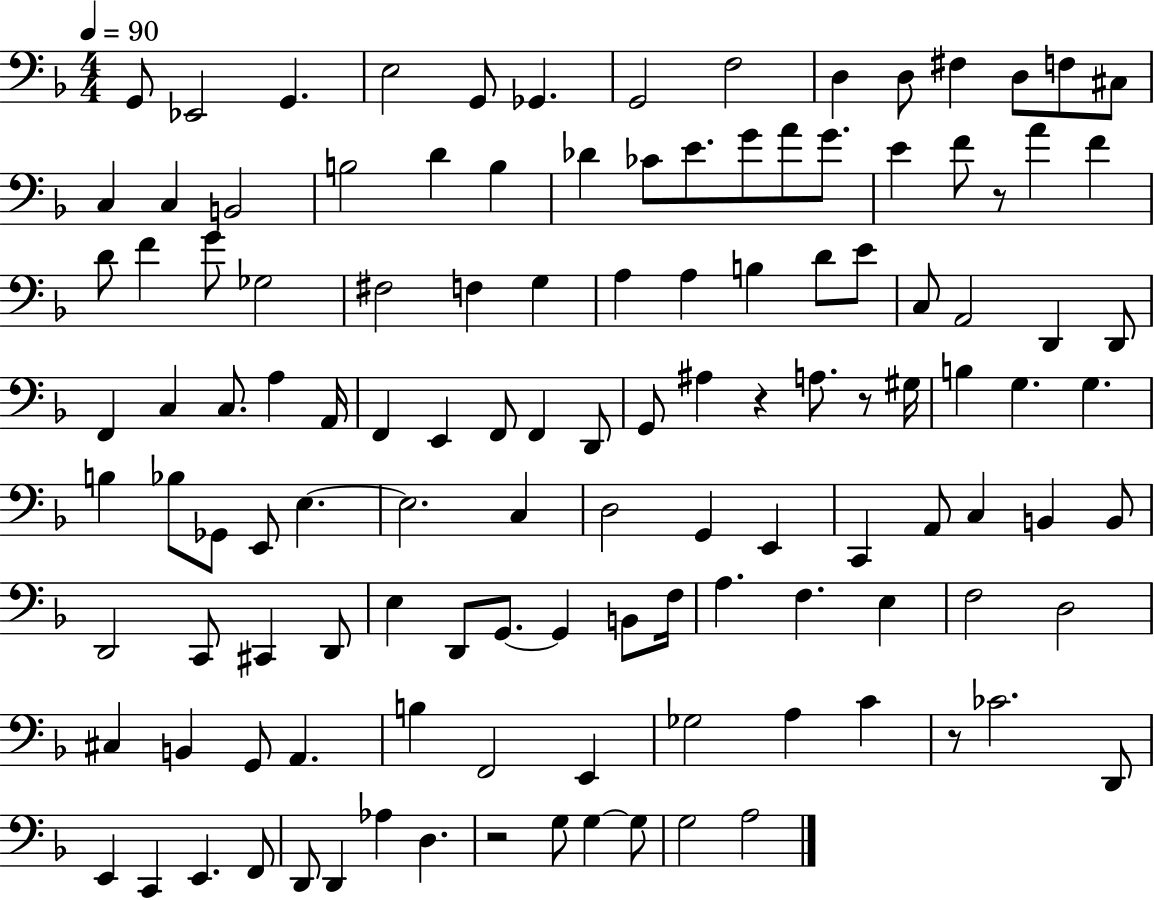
X:1
T:
M:4/4
L:1/8
Q:1/4=90
K:F clef=bass
G,, _E,,4 G,,3 | E,4 G,, _G,,3 | G,,4 F,4 | D,2 D, ^F,2 D, =F, ^C, |
C,2 C,2 =B,,4 | =B,4 D2 =B,2 | _D2 _C E3/2 G A G3/2 | E2 F z A2 F2 |
D F2 G _G,4 | ^F,4 =F,2 G,2 | A,2 A,2 =B,2 D E | C, A,,4 D,,2 D,, |
F,,2 C,2 C,3/2 A,2 A,,/2 | F,,2 E,,2 F,, F,,2 D,, | G,, ^A,2 z2 =A,3/2 z ^G,/2 | =B,2 G,3 G,3 |
=B,2 _B, _G,, E,, E,3- | E,6 C,2 | D,4 G,,2 E,,2 | C,,2 A,, C,2 =B,,2 =B,, |
D,,4 C,, ^C,,2 D,, | E,2 D,, G,,3/2- G,,2 =B,, F,/2 | A,3 F,3 E,2 | F,4 D,4 |
^C,2 =B,,2 G,, A,,3 | =B,2 F,,4 E,,2 | _G,4 A,2 C2 | z _C6 D,, |
E,,2 C,,2 E,,3 F,, | D,, D,,2 _A,2 D,3 | z4 G, G,2- G, | G,4 A,4 |]